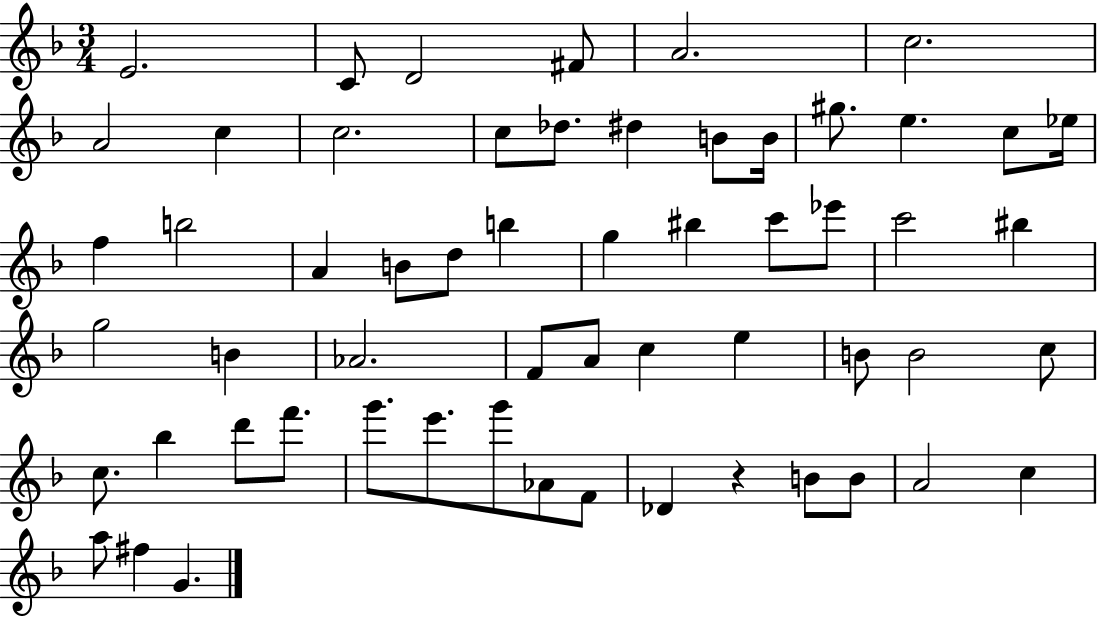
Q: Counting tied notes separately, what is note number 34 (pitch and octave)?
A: F4